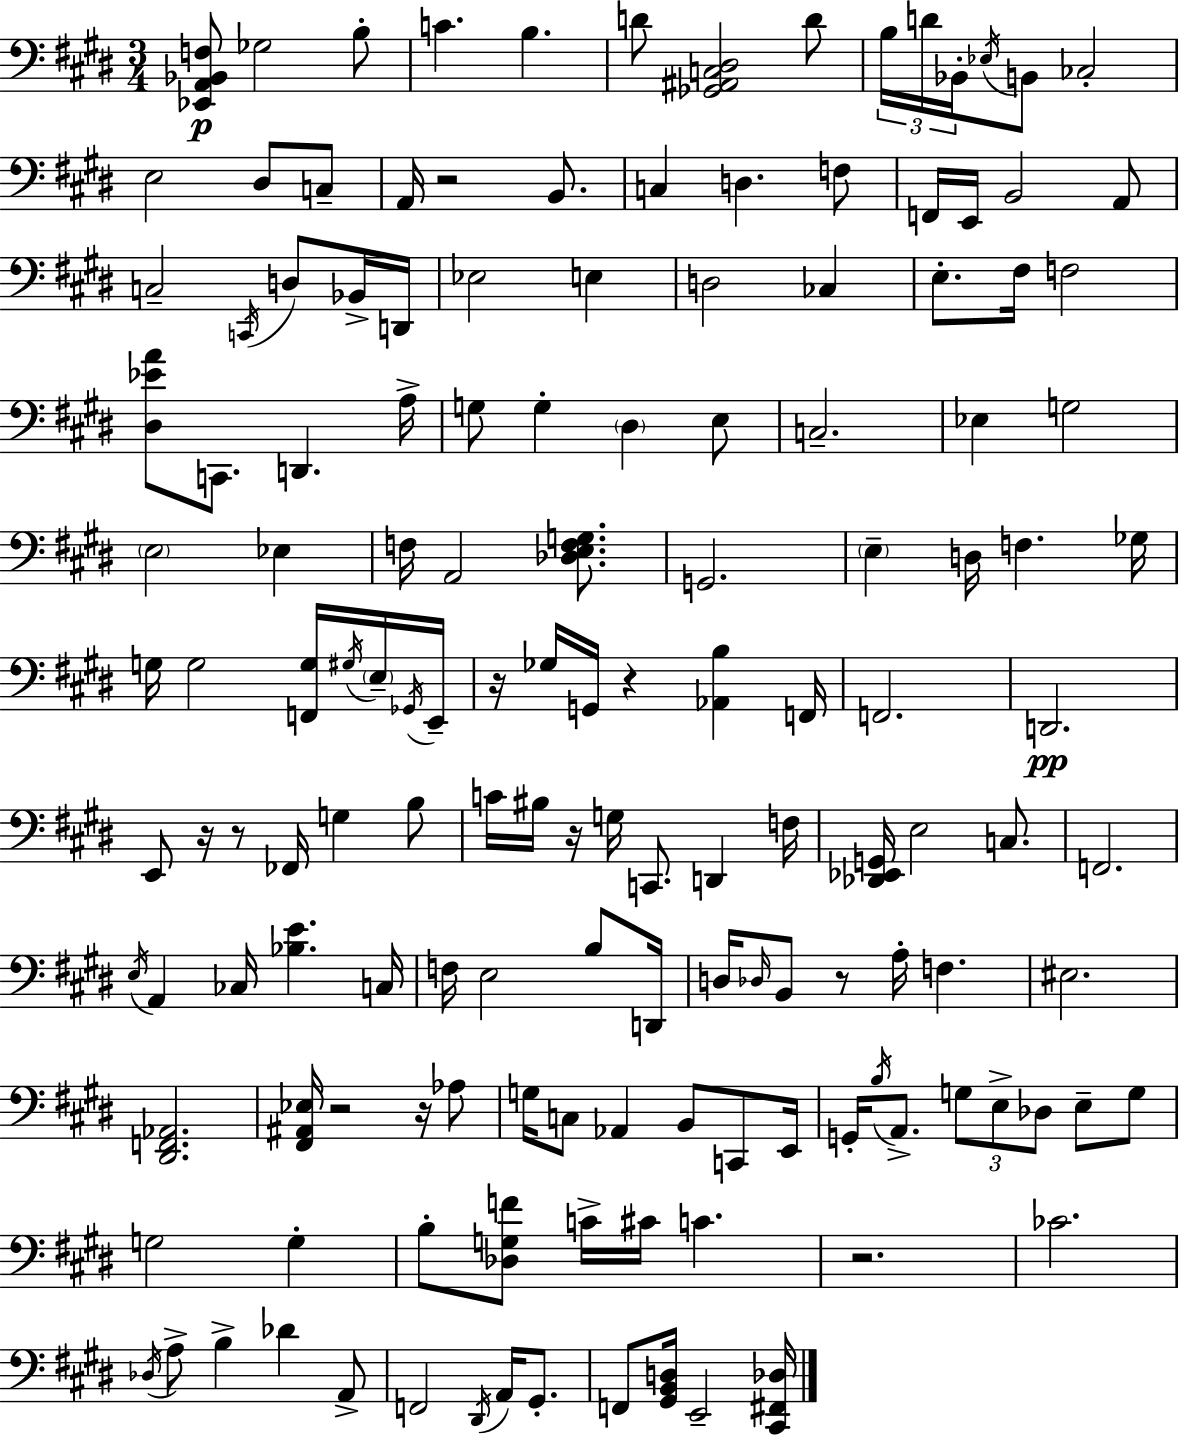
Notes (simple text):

[Eb2,A2,Bb2,F3]/e Gb3/h B3/e C4/q. B3/q. D4/e [Gb2,A#2,C3,D#3]/h D4/e 3(B3/s D4/s Bb2/s) {Eb3/s} B2/e Cb3/h E3/h D#3/e C3/e A2/s R/h B2/e. C3/q D3/q. F3/e F2/s E2/s B2/h A2/e C3/h {C2/s} D3/e Bb2/s D2/s Eb3/h E3/q D3/h Cb3/q E3/e. F#3/s F3/h [D#3,Eb4,A4]/e C2/e. D2/q. A3/s G3/e G3/q D#3/q E3/e C3/h. Eb3/q G3/h E3/h Eb3/q F3/s A2/h [Db3,E3,F3,G3]/e. G2/h. E3/q D3/s F3/q. Gb3/s G3/s G3/h [F2,G3]/s {G#3/s} E3/s {Gb2/s} E2/s R/s Gb3/s G2/s R/q [Ab2,B3]/q F2/s F2/h. D2/h. E2/e R/s R/e Fb2/s G3/q B3/e C4/s B#3/s R/s G3/s C2/e. D2/q F3/s [Db2,Eb2,G2]/s E3/h C3/e. F2/h. {E3/s} A2/q Cb3/s [Bb3,E4]/q. C3/s F3/s E3/h B3/e D2/s D3/s {Db3/s} B2/e R/e A3/s F3/q. E#3/h. [D#2,F2,Ab2]/h. [F#2,A#2,Eb3]/s R/h R/s Ab3/e G3/s C3/e Ab2/q B2/e C2/e E2/s G2/s {B3/s} A2/e. 3(G3/e E3/e Db3/e) E3/e G3/e G3/h G3/q B3/e [Db3,G3,F4]/e C4/s C#4/s C4/q. R/h. Cb4/h. {Db3/s} A3/e B3/q Db4/q A2/e F2/h {D#2/s} A2/s G#2/e. F2/e [G#2,B2,D3]/s E2/h [C#2,F#2,Db3]/s